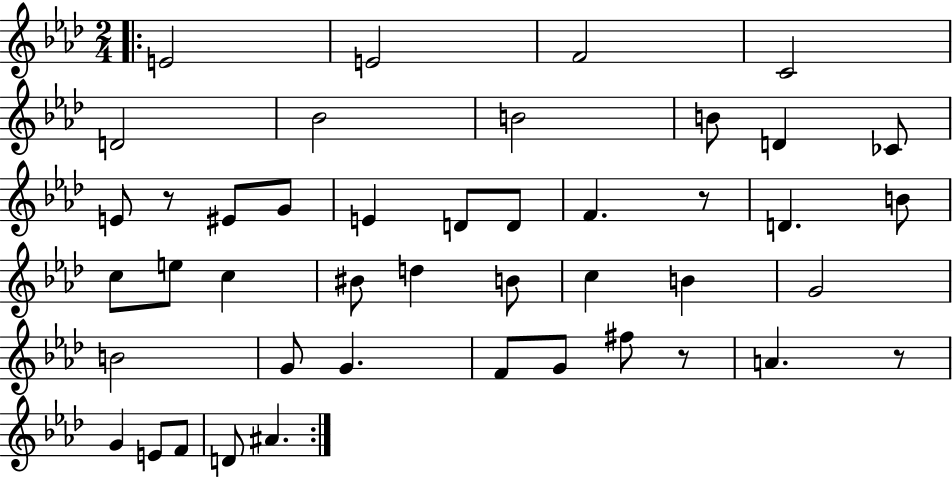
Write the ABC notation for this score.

X:1
T:
M:2/4
L:1/8
K:Ab
|: =E4 | =E4 | F4 | C4 |
=D4 | B4 | =B4 | =B =D2 _C |
=E z ^E G | =E2 =D =D | F3 z | =D3 =B |
c =e c2 | ^B =d2 =B | c2 =B2 | G4 |
=B4 | G G3 | F G ^f z | =A3 z |
G2 =E F | =D ^A3 :|